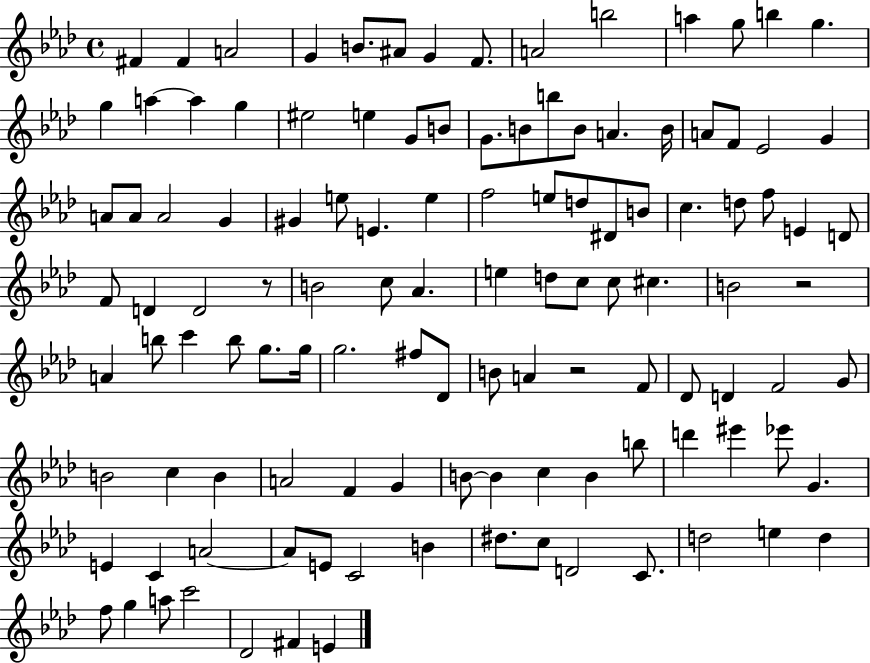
X:1
T:
M:C
L:1/8
K:Ab
^F2 ^F2 =A4 | G2 =B3/2 ^A G2 F3/2 | =A4 =b4 | =a2 g =b2 g3 |
g2 =a2- =a2 g2 | ^e4 =e2 G =B | G3/2 =B =b =B =A3 =B/2 | =A F E4 G2 |
=A =A =A4 G2 | ^G2 =e =E3 =e2 | f4 =e =d ^D =B | c3 =d f =E2 =D |
F =D2 =D4 z | =B4 c A3 | =e2 =d c c ^c3 | =B4 z4 |
=A2 =b c'2 =b g3/2 g/2 | g6 ^f D | =B =A2 z4 F | D =D2 F4 G |
=B4 c2 =B2 | =A4 F2 G2 | =B- =B2 c2 =B2 =b | =d'2 ^e'2 _e' G3 |
=E2 C2 =A4- | =A =E C4 =B2 | ^d3/2 c =D4 C3/2 | =d4 =e2 =d2 |
f g2 =a c'4 | D4 ^F2 =E2 |]